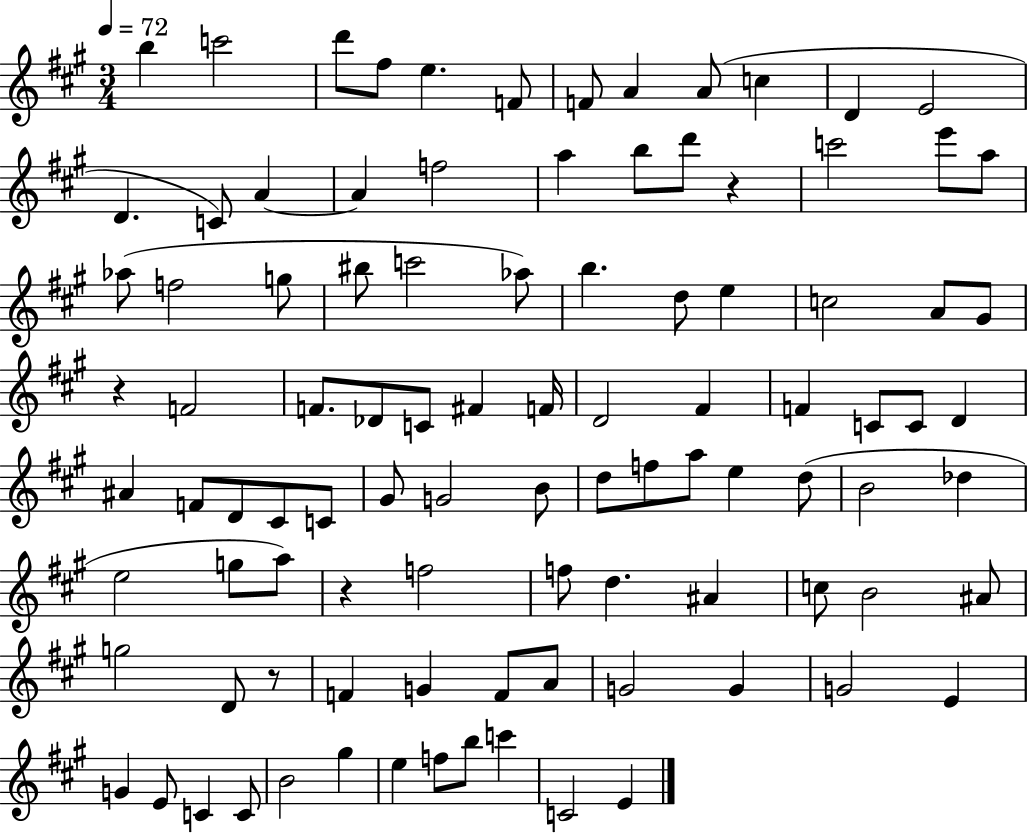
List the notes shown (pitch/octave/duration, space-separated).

B5/q C6/h D6/e F#5/e E5/q. F4/e F4/e A4/q A4/e C5/q D4/q E4/h D4/q. C4/e A4/q A4/q F5/h A5/q B5/e D6/e R/q C6/h E6/e A5/e Ab5/e F5/h G5/e B#5/e C6/h Ab5/e B5/q. D5/e E5/q C5/h A4/e G#4/e R/q F4/h F4/e. Db4/e C4/e F#4/q F4/s D4/h F#4/q F4/q C4/e C4/e D4/q A#4/q F4/e D4/e C#4/e C4/e G#4/e G4/h B4/e D5/e F5/e A5/e E5/q D5/e B4/h Db5/q E5/h G5/e A5/e R/q F5/h F5/e D5/q. A#4/q C5/e B4/h A#4/e G5/h D4/e R/e F4/q G4/q F4/e A4/e G4/h G4/q G4/h E4/q G4/q E4/e C4/q C4/e B4/h G#5/q E5/q F5/e B5/e C6/q C4/h E4/q